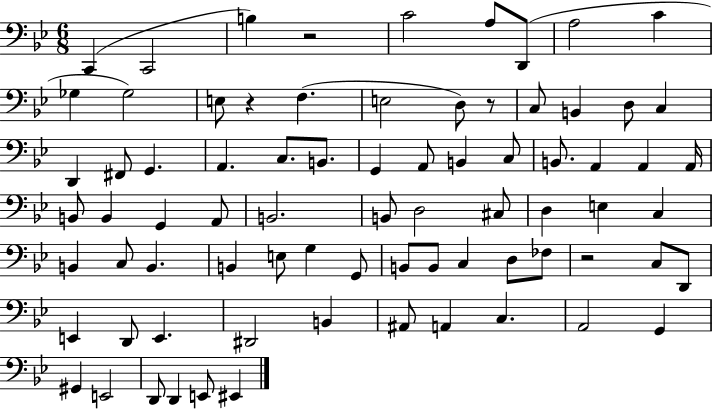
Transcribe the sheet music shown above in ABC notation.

X:1
T:
M:6/8
L:1/8
K:Bb clef=bass
(C,,2 C,,4 | =B,2) z4 | C4 A, (D,, | A,4 C2 |
_G,2 _G,4) | =E, z2 (F,3 | =E,4 D,) z | C, =B,,2 D, C,2 |
D,,2 ^F,, G,,3 | A,,3 C,3/2 =B,,3/2 | G,,2 A,, =B,,2 C, | =B,,3/2 A,,2 A,,2 A,,/2 |
=B,, =B,,2 G,,2 A,, | =B,,6 | =B,, D,4 ^C, | D,2 =E,2 C,2 |
=B,,2 C, =B,,3 | =B,,2 =E, G,2 G,, | =B,, =B,, C,2 D, _F, | z4 C, D,, |
=E,,2 D,, =E,,3 | ^D,,4 =B,,2 | ^A,, =A,,2 C,3 | A,,4 G,,2 |
^G,,2 =E,,4 | D,, D,,2 =E,, ^E,,2 |]